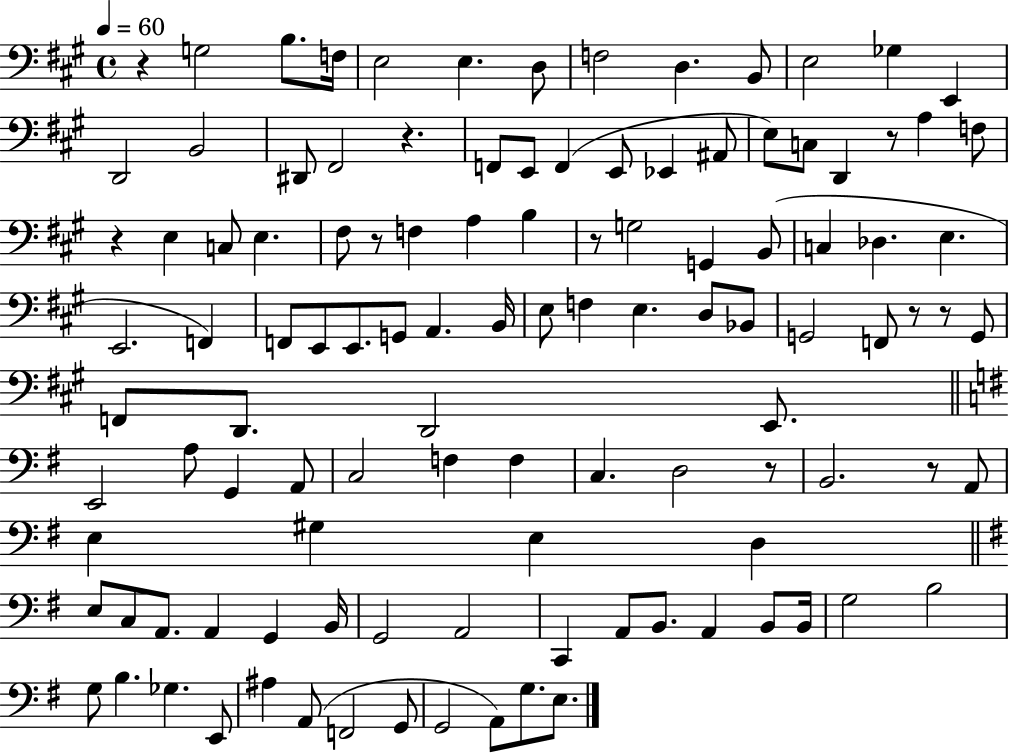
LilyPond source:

{
  \clef bass
  \time 4/4
  \defaultTimeSignature
  \key a \major
  \tempo 4 = 60
  r4 g2 b8. f16 | e2 e4. d8 | f2 d4. b,8 | e2 ges4 e,4 | \break d,2 b,2 | dis,8 fis,2 r4. | f,8 e,8 f,4( e,8 ees,4 ais,8 | e8) c8 d,4 r8 a4 f8 | \break r4 e4 c8 e4. | fis8 r8 f4 a4 b4 | r8 g2 g,4 b,8( | c4 des4. e4. | \break e,2. f,4) | f,8 e,8 e,8. g,8 a,4. b,16 | e8 f4 e4. d8 bes,8 | g,2 f,8 r8 r8 g,8 | \break f,8 d,8. d,2 e,8. | \bar "||" \break \key g \major e,2 a8 g,4 a,8 | c2 f4 f4 | c4. d2 r8 | b,2. r8 a,8 | \break e4 gis4 e4 d4 | \bar "||" \break \key g \major e8 c8 a,8. a,4 g,4 b,16 | g,2 a,2 | c,4 a,8 b,8. a,4 b,8 b,16 | g2 b2 | \break g8 b4. ges4. e,8 | ais4 a,8( f,2 g,8 | g,2 a,8) g8. e8. | \bar "|."
}